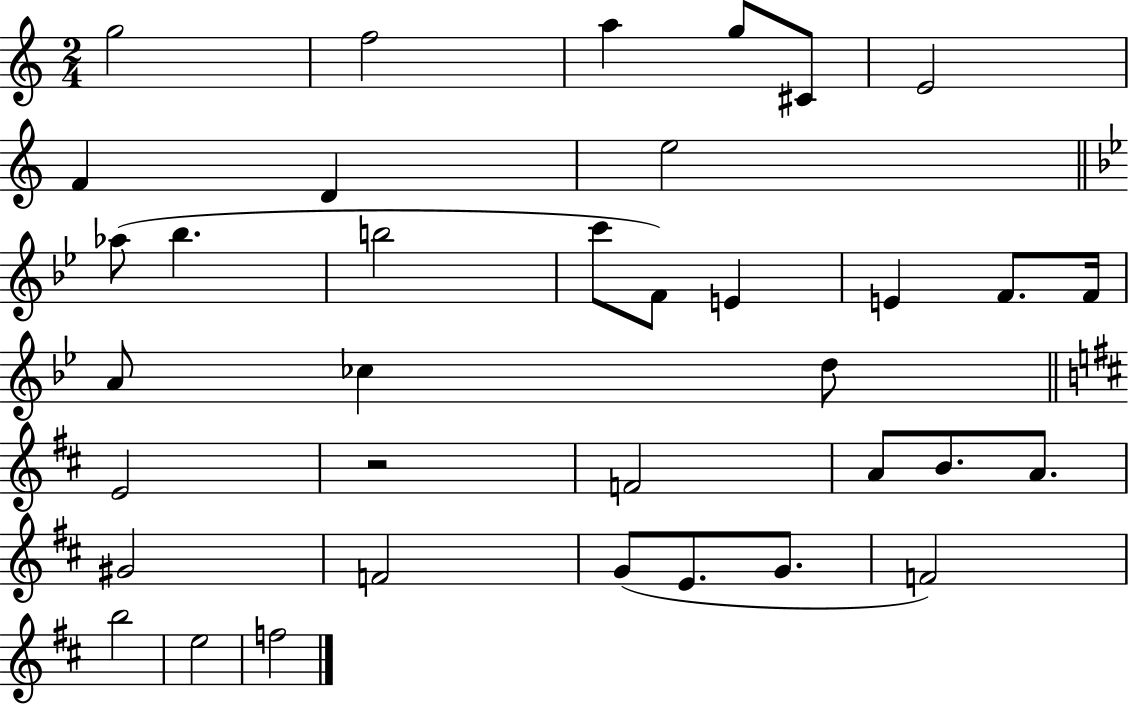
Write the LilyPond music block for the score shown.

{
  \clef treble
  \numericTimeSignature
  \time 2/4
  \key c \major
  g''2 | f''2 | a''4 g''8 cis'8 | e'2 | \break f'4 d'4 | e''2 | \bar "||" \break \key g \minor aes''8( bes''4. | b''2 | c'''8 f'8) e'4 | e'4 f'8. f'16 | \break a'8 ces''4 d''8 | \bar "||" \break \key b \minor e'2 | r2 | f'2 | a'8 b'8. a'8. | \break gis'2 | f'2 | g'8( e'8. g'8. | f'2) | \break b''2 | e''2 | f''2 | \bar "|."
}